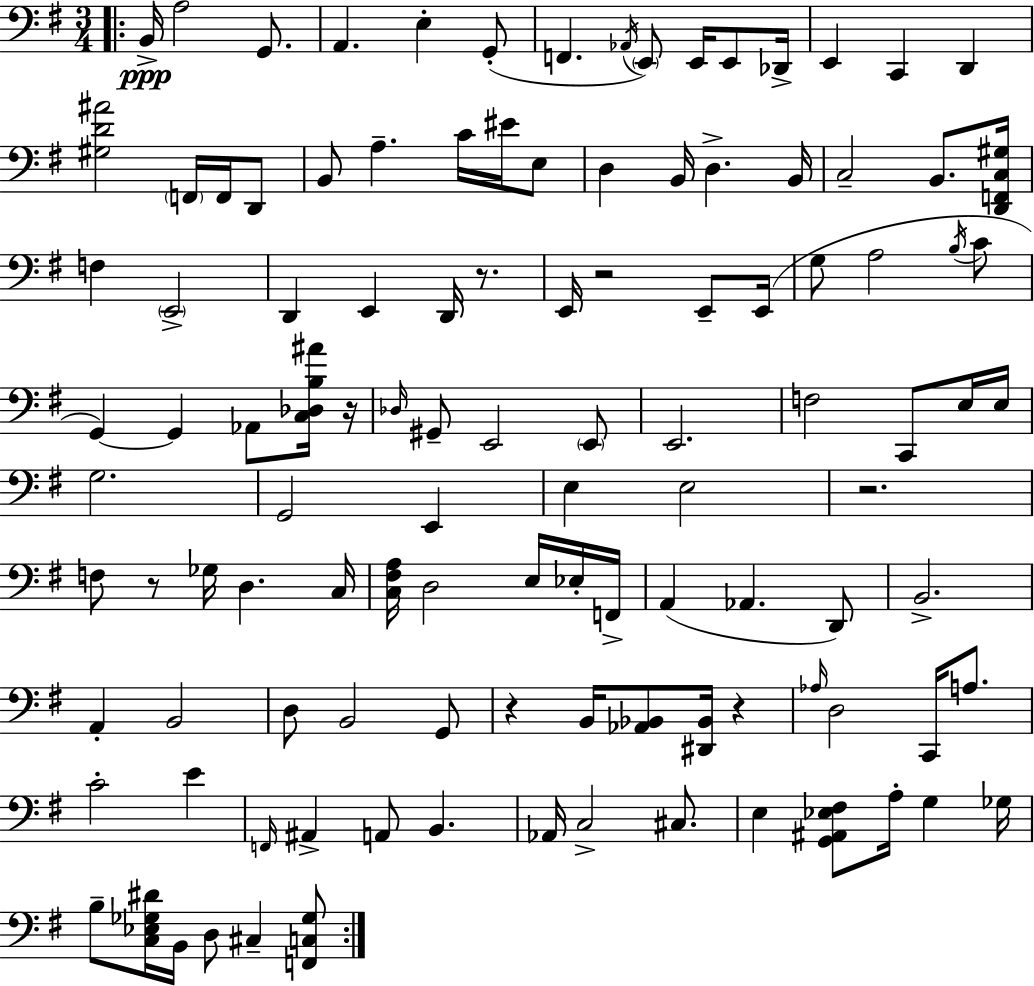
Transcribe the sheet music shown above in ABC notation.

X:1
T:
M:3/4
L:1/8
K:G clef=bass
|: !ppp!!accent!B,,/2 A,4 G,,3/2 | A,,3 .E,2 (.G,, | =F,,3 {/_A,,/2} E,,) E,,/2 E,, !accent!_D,,/2 | E,,2 C,,2 D,,2 |
[^G,D^A]4 =F,,/2 =F,,/2 D,, | B,, !tenuto!A,3 C/2 ^E/2 =E, | D,2 B,,/2 !accent!D,3 B,,/2 | !tenuto!C,4 B,,3/2 [D,,=F,,C,^G,]/2 |
=F,2 !accent!E,,4 | D,,2 E,,2 D,,/2 z3/2 | E,,/2 z4 !tenuto!E,, (E,,/2 | G, A,4 {/B,/2} C |
G,,2-) G,,2 _A,, [C,_D,B,^A]/2 z/2 | {_D,/2} !tenuto!^G,, E,,4 E,, | E,,6 | =F,4 C,, E,/2 E,/2 |
G,6 | G,,4 E,,2 | E,2 E,4 | z6 |
=F, z _G,/2 D,3 C,/2 | [C,F,A,]/2 D,4 E,/2 ._E,/2 !accent!=F,,/2 | (A,,2 _A,,3 D,,) | !accent!B,,6 |
.A,,2 B,,4 | D, B,,4 G,, | z2 B,,/2 [_A,,_B,,] [^D,,_B,,]/2 z2 | {_A,/2} D,4 C,,/2 =A,3/2 |
.C4 E2 | {=F,,/2} !accent!^A,,2 =A,, B,,3 | _A,,/2 !accent!C,4 ^C,3/2 | E,2 [G,,^A,,_E,F,] .=A,/2 G,2 _G,/2 |
!tenuto!B, [C,_E,_G,^D]/2 B,,/2 =D, !tenuto!^C,2 [=F,,=C,_G,] :|